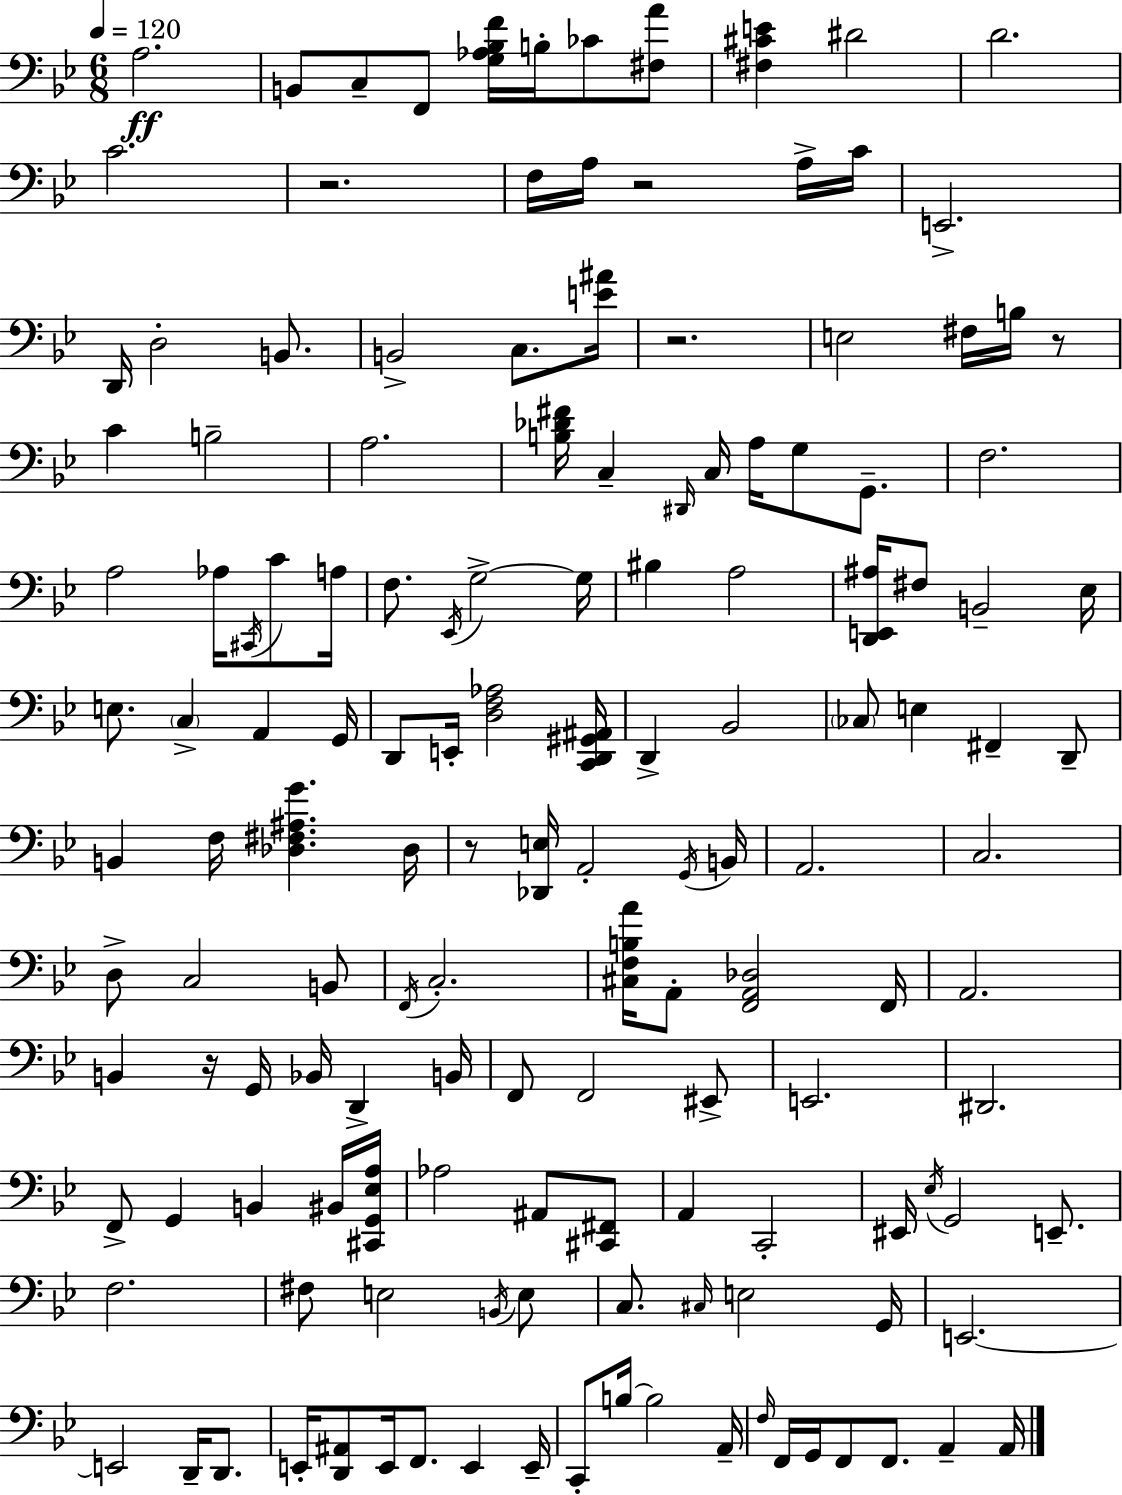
A3/h. B2/e C3/e F2/e [G3,Ab3,Bb3,F4]/s B3/s Cb4/e [F#3,A4]/e [F#3,C#4,E4]/q D#4/h D4/h. C4/h. R/h. F3/s A3/s R/h A3/s C4/s E2/h. D2/s D3/h B2/e. B2/h C3/e. [E4,A#4]/s R/h. E3/h F#3/s B3/s R/e C4/q B3/h A3/h. [B3,Db4,F#4]/s C3/q {D#2/s} C3/s A3/s G3/e G2/e. F3/h. A3/h Ab3/s {C#2/s} C4/e A3/s F3/e. {Eb2/s} G3/h G3/s B#3/q A3/h [D2,E2,A#3]/s F#3/e B2/h Eb3/s E3/e. C3/q A2/q G2/s D2/e E2/s [D3,F3,Ab3]/h [C2,D2,G#2,A#2]/s D2/q Bb2/h Cb3/e E3/q F#2/q D2/e B2/q F3/s [Db3,F#3,A#3,G4]/q. Db3/s R/e [Db2,E3]/s A2/h {G2/s} B2/s A2/h. C3/h. D3/e C3/h B2/e {F2/s} C3/h. [C#3,F3,B3,A4]/s A2/e [F2,A2,Db3]/h F2/s A2/h. B2/q R/s G2/s Bb2/s D2/q B2/s F2/e F2/h E#2/e E2/h. D#2/h. F2/e G2/q B2/q B#2/s [C#2,G2,Eb3,A3]/s Ab3/h A#2/e [C#2,F#2]/e A2/q C2/h E#2/s {Eb3/s} G2/h E2/e. F3/h. F#3/e E3/h {B2/s} E3/e C3/e. {C#3/s} E3/h G2/s E2/h. E2/h D2/s D2/e. E2/s [D2,A#2]/e E2/s F2/e. E2/q E2/s C2/e B3/s B3/h A2/s {F3/s} F2/s G2/s F2/e F2/e. A2/q A2/s